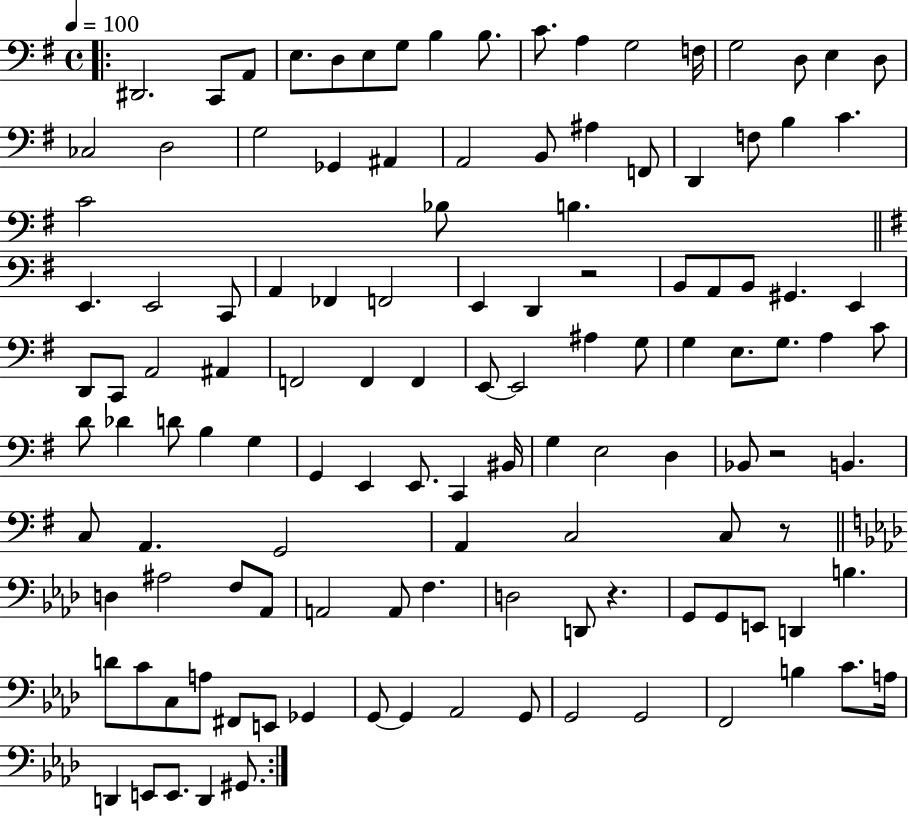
X:1
T:
M:C
L:1/8
Q:1/4=100
K:G clef=bass
|: ^D,,6 C,, A,, | E,3/2 D, E, G, B,2 B,3/2 | C3/2 A,2 G,4 =F,/2 | G,4 D, E,2 D, |
_C,4 D,4 | G,4 _G,,2 ^A,,2 | A,,4 B,, ^A,2 =F,, | D,,2 =F, B,2 C3 |
C4 _B, =B,3 ||
K:G clef=bass
E,,3 E,,4 C,, | A,,2 _F,,2 =F,,4 | E,,2 D,,2 z4 | B,, A,, B,, ^G,,3 E,,2 |
D,, C,, A,,4 ^A,,2 | =F,,4 =F,,2 =F,,2 | E,,- E,,4 ^A,2 G, | G,2 E,3/2 G,3/2 A,2 C |
D _D2 =D B,2 G,2 | G,,2 E,,2 E,,3/2 C,,2 ^B,,/2 | G,2 E,4 D,2 | _B,, z4 =B,,3 |
C, A,,3 G,,4 | A,,2 C,4 C, z ||
K:Ab clef=bass
=D,2 ^A,4 F, _A,, | =A,,4 =A,, F,3 | =D,4 =D,, z3 | G,, G,, =E,, =D,,2 =B,3 |
=D C C, =A, ^F,, =E,, _G,,2 | G,,- G,,2 A,,4 G,, | G,,4 G,,4 | F,,4 =B,2 C3/2 =A,/2 |
=D,,2 =E,, =E,,3/2 =D,,2 ^G,,3/2 :|